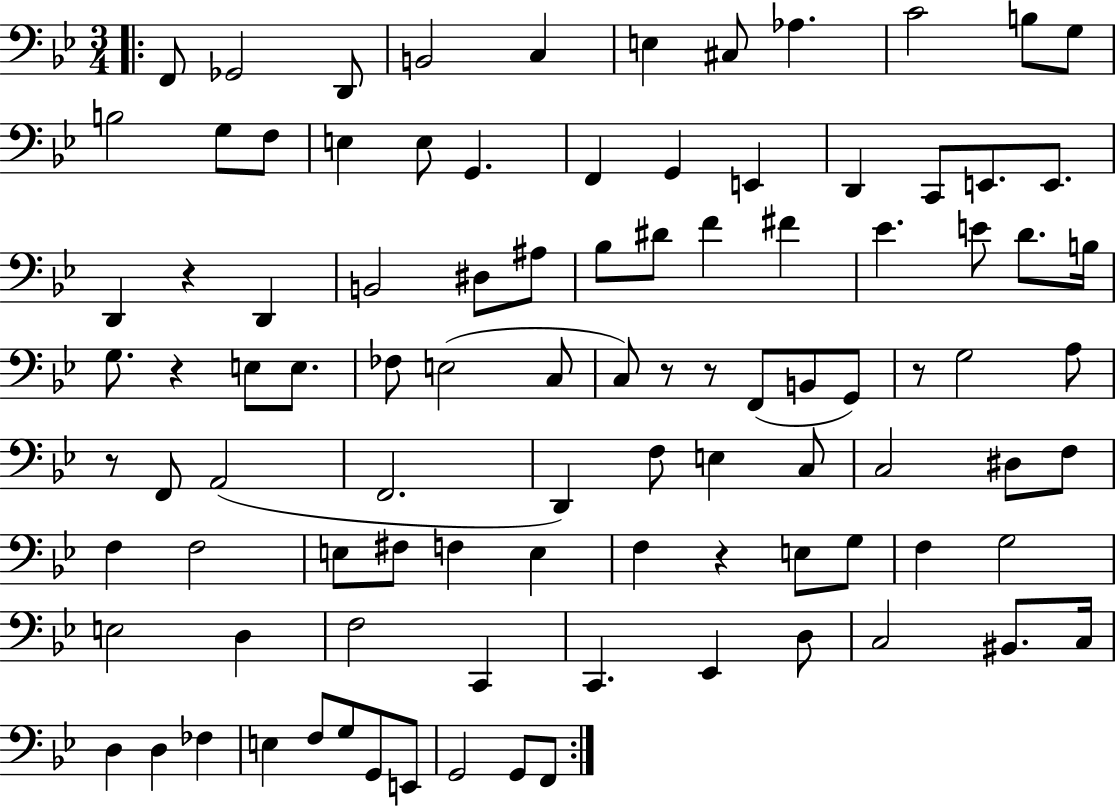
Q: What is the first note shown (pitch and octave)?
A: F2